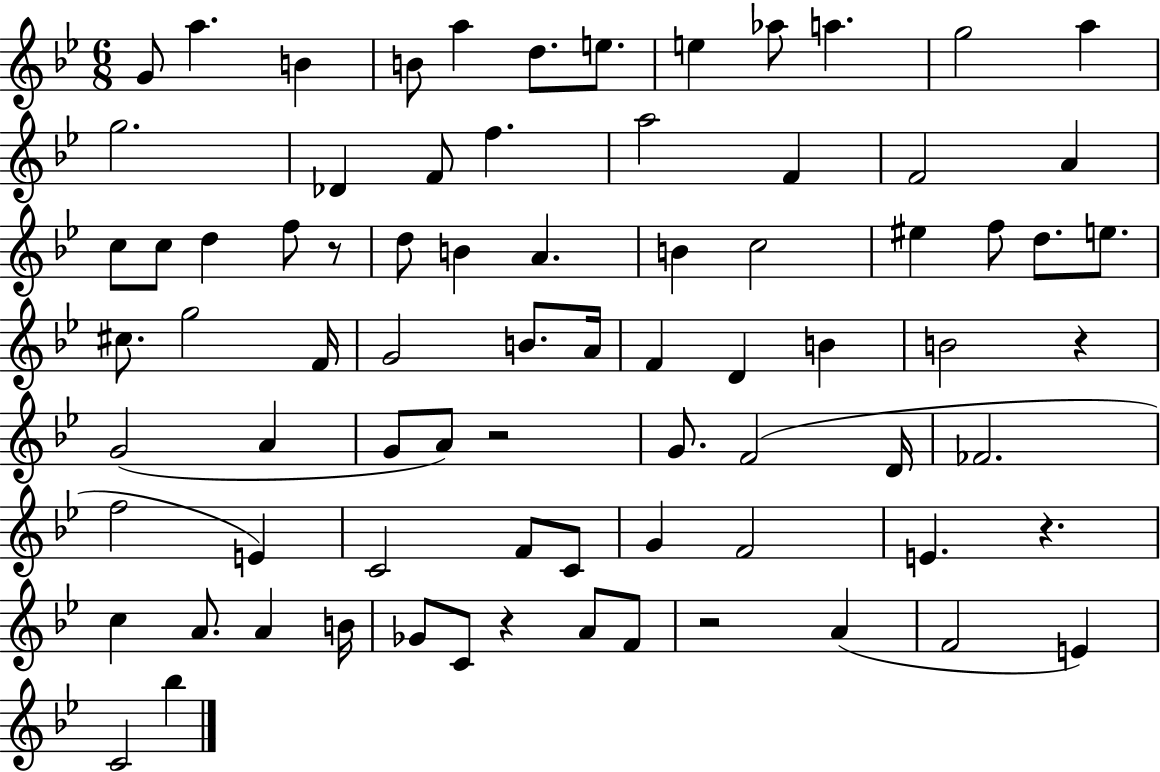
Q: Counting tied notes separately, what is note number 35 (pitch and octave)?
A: G5